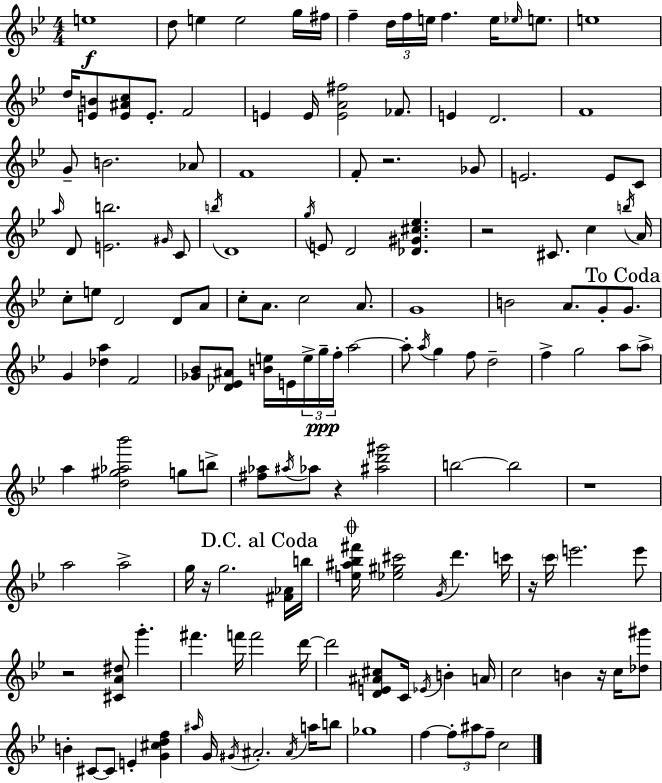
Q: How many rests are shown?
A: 8